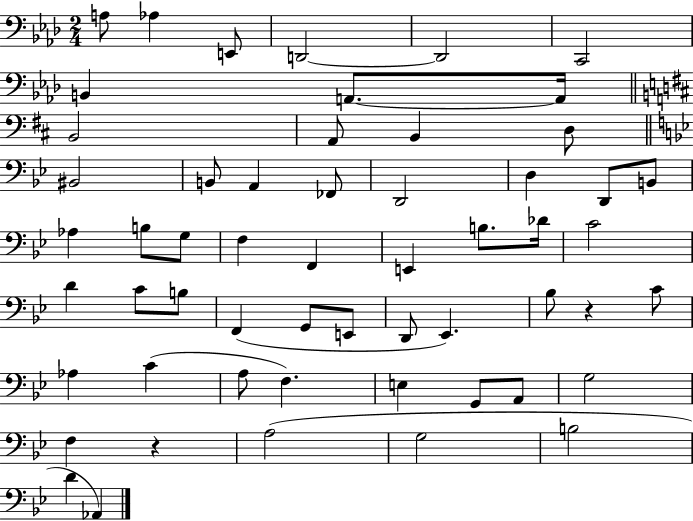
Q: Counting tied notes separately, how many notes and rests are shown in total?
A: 56